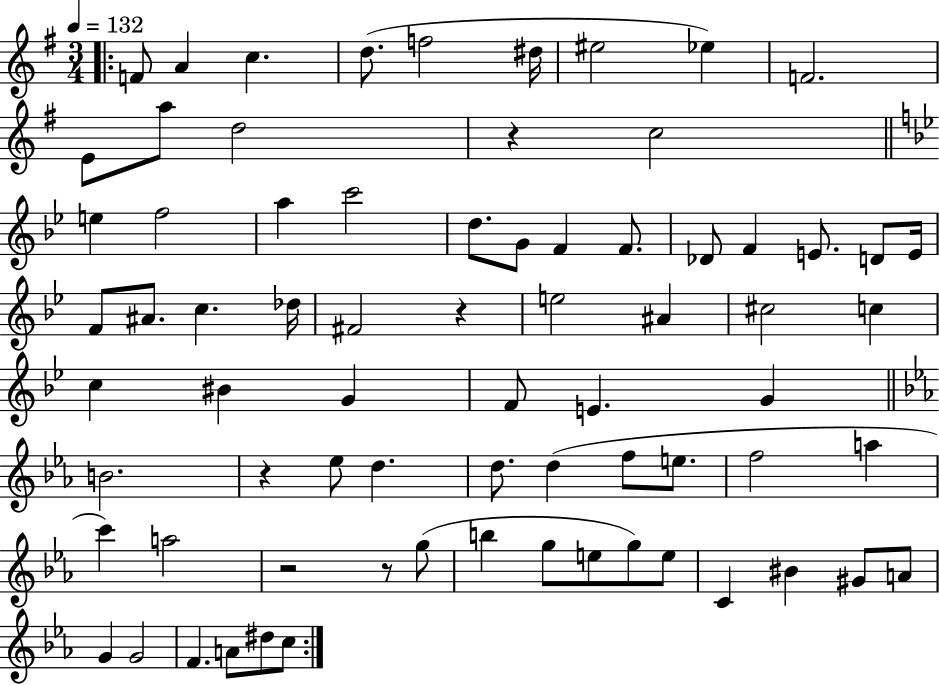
F4/e A4/q C5/q. D5/e. F5/h D#5/s E#5/h Eb5/q F4/h. E4/e A5/e D5/h R/q C5/h E5/q F5/h A5/q C6/h D5/e. G4/e F4/q F4/e. Db4/e F4/q E4/e. D4/e E4/s F4/e A#4/e. C5/q. Db5/s F#4/h R/q E5/h A#4/q C#5/h C5/q C5/q B#4/q G4/q F4/e E4/q. G4/q B4/h. R/q Eb5/e D5/q. D5/e. D5/q F5/e E5/e. F5/h A5/q C6/q A5/h R/h R/e G5/e B5/q G5/e E5/e G5/e E5/e C4/q B#4/q G#4/e A4/e G4/q G4/h F4/q. A4/e D#5/e C5/e